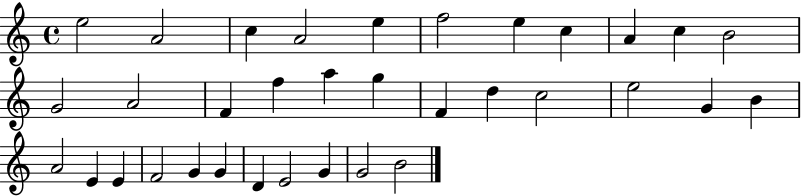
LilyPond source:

{
  \clef treble
  \time 4/4
  \defaultTimeSignature
  \key c \major
  e''2 a'2 | c''4 a'2 e''4 | f''2 e''4 c''4 | a'4 c''4 b'2 | \break g'2 a'2 | f'4 f''4 a''4 g''4 | f'4 d''4 c''2 | e''2 g'4 b'4 | \break a'2 e'4 e'4 | f'2 g'4 g'4 | d'4 e'2 g'4 | g'2 b'2 | \break \bar "|."
}